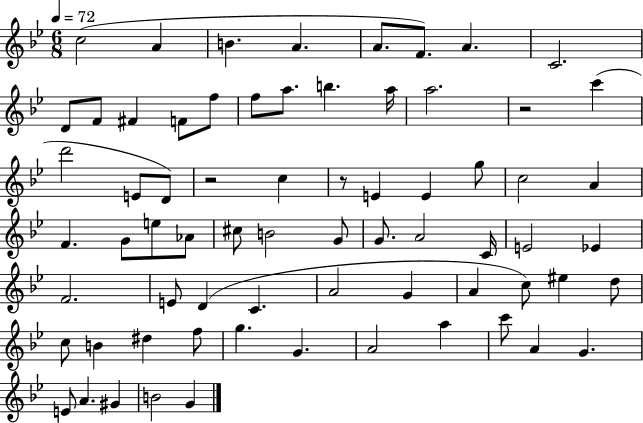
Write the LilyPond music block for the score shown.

{
  \clef treble
  \numericTimeSignature
  \time 6/8
  \key bes \major
  \tempo 4 = 72
  c''2( a'4 | b'4. a'4. | a'8. f'8.) a'4. | c'2. | \break d'8 f'8 fis'4 f'8 f''8 | f''8 a''8. b''4. a''16 | a''2. | r2 c'''4( | \break d'''2 e'8 d'8) | r2 c''4 | r8 e'4 e'4 g''8 | c''2 a'4 | \break f'4. g'8 e''8 aes'8 | cis''8 b'2 g'8 | g'8. a'2 c'16 | e'2 ees'4 | \break f'2. | e'8 d'4( c'4. | a'2 g'4 | a'4 c''8) eis''4 d''8 | \break c''8 b'4 dis''4 f''8 | g''4. g'4. | a'2 a''4 | c'''8 a'4 g'4. | \break e'8 a'4. gis'4 | b'2 g'4 | \bar "|."
}